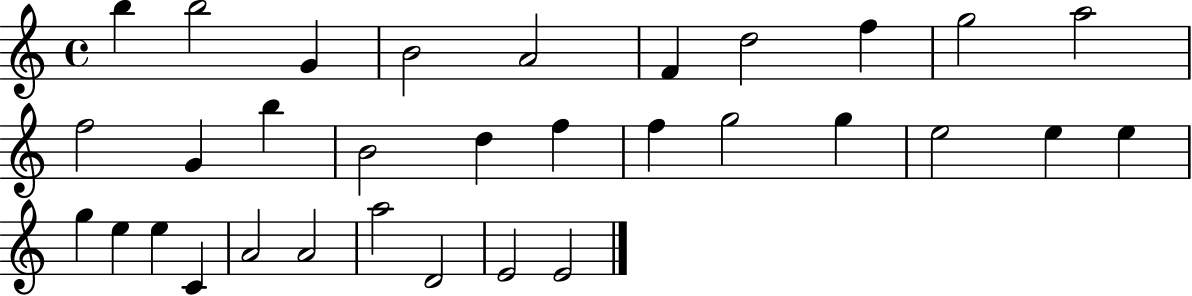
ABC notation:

X:1
T:
M:C
L:1/8
K:C
b2 b4 G2 | B4 A4 | F2 d4 f2 | g4 a4 |
f4 G2 b2 | B4 d2 f2 | f2 g4 g2 | e4 e2 e2 |
g2 e2 e2 C2 | A4 A4 | a4 D4 | E4 E4 |]